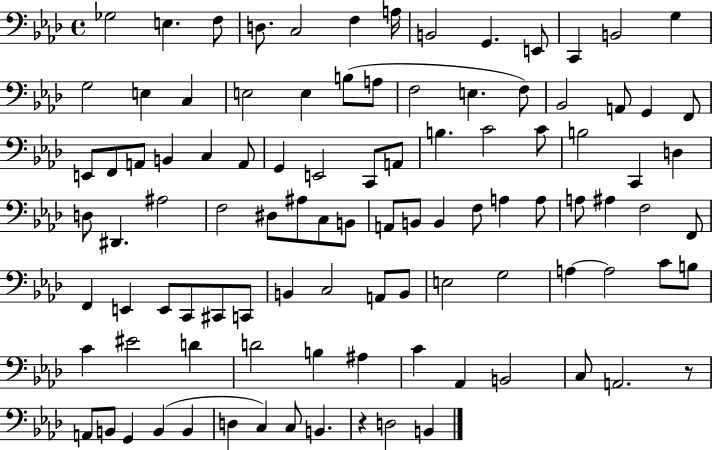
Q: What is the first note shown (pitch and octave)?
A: Gb3